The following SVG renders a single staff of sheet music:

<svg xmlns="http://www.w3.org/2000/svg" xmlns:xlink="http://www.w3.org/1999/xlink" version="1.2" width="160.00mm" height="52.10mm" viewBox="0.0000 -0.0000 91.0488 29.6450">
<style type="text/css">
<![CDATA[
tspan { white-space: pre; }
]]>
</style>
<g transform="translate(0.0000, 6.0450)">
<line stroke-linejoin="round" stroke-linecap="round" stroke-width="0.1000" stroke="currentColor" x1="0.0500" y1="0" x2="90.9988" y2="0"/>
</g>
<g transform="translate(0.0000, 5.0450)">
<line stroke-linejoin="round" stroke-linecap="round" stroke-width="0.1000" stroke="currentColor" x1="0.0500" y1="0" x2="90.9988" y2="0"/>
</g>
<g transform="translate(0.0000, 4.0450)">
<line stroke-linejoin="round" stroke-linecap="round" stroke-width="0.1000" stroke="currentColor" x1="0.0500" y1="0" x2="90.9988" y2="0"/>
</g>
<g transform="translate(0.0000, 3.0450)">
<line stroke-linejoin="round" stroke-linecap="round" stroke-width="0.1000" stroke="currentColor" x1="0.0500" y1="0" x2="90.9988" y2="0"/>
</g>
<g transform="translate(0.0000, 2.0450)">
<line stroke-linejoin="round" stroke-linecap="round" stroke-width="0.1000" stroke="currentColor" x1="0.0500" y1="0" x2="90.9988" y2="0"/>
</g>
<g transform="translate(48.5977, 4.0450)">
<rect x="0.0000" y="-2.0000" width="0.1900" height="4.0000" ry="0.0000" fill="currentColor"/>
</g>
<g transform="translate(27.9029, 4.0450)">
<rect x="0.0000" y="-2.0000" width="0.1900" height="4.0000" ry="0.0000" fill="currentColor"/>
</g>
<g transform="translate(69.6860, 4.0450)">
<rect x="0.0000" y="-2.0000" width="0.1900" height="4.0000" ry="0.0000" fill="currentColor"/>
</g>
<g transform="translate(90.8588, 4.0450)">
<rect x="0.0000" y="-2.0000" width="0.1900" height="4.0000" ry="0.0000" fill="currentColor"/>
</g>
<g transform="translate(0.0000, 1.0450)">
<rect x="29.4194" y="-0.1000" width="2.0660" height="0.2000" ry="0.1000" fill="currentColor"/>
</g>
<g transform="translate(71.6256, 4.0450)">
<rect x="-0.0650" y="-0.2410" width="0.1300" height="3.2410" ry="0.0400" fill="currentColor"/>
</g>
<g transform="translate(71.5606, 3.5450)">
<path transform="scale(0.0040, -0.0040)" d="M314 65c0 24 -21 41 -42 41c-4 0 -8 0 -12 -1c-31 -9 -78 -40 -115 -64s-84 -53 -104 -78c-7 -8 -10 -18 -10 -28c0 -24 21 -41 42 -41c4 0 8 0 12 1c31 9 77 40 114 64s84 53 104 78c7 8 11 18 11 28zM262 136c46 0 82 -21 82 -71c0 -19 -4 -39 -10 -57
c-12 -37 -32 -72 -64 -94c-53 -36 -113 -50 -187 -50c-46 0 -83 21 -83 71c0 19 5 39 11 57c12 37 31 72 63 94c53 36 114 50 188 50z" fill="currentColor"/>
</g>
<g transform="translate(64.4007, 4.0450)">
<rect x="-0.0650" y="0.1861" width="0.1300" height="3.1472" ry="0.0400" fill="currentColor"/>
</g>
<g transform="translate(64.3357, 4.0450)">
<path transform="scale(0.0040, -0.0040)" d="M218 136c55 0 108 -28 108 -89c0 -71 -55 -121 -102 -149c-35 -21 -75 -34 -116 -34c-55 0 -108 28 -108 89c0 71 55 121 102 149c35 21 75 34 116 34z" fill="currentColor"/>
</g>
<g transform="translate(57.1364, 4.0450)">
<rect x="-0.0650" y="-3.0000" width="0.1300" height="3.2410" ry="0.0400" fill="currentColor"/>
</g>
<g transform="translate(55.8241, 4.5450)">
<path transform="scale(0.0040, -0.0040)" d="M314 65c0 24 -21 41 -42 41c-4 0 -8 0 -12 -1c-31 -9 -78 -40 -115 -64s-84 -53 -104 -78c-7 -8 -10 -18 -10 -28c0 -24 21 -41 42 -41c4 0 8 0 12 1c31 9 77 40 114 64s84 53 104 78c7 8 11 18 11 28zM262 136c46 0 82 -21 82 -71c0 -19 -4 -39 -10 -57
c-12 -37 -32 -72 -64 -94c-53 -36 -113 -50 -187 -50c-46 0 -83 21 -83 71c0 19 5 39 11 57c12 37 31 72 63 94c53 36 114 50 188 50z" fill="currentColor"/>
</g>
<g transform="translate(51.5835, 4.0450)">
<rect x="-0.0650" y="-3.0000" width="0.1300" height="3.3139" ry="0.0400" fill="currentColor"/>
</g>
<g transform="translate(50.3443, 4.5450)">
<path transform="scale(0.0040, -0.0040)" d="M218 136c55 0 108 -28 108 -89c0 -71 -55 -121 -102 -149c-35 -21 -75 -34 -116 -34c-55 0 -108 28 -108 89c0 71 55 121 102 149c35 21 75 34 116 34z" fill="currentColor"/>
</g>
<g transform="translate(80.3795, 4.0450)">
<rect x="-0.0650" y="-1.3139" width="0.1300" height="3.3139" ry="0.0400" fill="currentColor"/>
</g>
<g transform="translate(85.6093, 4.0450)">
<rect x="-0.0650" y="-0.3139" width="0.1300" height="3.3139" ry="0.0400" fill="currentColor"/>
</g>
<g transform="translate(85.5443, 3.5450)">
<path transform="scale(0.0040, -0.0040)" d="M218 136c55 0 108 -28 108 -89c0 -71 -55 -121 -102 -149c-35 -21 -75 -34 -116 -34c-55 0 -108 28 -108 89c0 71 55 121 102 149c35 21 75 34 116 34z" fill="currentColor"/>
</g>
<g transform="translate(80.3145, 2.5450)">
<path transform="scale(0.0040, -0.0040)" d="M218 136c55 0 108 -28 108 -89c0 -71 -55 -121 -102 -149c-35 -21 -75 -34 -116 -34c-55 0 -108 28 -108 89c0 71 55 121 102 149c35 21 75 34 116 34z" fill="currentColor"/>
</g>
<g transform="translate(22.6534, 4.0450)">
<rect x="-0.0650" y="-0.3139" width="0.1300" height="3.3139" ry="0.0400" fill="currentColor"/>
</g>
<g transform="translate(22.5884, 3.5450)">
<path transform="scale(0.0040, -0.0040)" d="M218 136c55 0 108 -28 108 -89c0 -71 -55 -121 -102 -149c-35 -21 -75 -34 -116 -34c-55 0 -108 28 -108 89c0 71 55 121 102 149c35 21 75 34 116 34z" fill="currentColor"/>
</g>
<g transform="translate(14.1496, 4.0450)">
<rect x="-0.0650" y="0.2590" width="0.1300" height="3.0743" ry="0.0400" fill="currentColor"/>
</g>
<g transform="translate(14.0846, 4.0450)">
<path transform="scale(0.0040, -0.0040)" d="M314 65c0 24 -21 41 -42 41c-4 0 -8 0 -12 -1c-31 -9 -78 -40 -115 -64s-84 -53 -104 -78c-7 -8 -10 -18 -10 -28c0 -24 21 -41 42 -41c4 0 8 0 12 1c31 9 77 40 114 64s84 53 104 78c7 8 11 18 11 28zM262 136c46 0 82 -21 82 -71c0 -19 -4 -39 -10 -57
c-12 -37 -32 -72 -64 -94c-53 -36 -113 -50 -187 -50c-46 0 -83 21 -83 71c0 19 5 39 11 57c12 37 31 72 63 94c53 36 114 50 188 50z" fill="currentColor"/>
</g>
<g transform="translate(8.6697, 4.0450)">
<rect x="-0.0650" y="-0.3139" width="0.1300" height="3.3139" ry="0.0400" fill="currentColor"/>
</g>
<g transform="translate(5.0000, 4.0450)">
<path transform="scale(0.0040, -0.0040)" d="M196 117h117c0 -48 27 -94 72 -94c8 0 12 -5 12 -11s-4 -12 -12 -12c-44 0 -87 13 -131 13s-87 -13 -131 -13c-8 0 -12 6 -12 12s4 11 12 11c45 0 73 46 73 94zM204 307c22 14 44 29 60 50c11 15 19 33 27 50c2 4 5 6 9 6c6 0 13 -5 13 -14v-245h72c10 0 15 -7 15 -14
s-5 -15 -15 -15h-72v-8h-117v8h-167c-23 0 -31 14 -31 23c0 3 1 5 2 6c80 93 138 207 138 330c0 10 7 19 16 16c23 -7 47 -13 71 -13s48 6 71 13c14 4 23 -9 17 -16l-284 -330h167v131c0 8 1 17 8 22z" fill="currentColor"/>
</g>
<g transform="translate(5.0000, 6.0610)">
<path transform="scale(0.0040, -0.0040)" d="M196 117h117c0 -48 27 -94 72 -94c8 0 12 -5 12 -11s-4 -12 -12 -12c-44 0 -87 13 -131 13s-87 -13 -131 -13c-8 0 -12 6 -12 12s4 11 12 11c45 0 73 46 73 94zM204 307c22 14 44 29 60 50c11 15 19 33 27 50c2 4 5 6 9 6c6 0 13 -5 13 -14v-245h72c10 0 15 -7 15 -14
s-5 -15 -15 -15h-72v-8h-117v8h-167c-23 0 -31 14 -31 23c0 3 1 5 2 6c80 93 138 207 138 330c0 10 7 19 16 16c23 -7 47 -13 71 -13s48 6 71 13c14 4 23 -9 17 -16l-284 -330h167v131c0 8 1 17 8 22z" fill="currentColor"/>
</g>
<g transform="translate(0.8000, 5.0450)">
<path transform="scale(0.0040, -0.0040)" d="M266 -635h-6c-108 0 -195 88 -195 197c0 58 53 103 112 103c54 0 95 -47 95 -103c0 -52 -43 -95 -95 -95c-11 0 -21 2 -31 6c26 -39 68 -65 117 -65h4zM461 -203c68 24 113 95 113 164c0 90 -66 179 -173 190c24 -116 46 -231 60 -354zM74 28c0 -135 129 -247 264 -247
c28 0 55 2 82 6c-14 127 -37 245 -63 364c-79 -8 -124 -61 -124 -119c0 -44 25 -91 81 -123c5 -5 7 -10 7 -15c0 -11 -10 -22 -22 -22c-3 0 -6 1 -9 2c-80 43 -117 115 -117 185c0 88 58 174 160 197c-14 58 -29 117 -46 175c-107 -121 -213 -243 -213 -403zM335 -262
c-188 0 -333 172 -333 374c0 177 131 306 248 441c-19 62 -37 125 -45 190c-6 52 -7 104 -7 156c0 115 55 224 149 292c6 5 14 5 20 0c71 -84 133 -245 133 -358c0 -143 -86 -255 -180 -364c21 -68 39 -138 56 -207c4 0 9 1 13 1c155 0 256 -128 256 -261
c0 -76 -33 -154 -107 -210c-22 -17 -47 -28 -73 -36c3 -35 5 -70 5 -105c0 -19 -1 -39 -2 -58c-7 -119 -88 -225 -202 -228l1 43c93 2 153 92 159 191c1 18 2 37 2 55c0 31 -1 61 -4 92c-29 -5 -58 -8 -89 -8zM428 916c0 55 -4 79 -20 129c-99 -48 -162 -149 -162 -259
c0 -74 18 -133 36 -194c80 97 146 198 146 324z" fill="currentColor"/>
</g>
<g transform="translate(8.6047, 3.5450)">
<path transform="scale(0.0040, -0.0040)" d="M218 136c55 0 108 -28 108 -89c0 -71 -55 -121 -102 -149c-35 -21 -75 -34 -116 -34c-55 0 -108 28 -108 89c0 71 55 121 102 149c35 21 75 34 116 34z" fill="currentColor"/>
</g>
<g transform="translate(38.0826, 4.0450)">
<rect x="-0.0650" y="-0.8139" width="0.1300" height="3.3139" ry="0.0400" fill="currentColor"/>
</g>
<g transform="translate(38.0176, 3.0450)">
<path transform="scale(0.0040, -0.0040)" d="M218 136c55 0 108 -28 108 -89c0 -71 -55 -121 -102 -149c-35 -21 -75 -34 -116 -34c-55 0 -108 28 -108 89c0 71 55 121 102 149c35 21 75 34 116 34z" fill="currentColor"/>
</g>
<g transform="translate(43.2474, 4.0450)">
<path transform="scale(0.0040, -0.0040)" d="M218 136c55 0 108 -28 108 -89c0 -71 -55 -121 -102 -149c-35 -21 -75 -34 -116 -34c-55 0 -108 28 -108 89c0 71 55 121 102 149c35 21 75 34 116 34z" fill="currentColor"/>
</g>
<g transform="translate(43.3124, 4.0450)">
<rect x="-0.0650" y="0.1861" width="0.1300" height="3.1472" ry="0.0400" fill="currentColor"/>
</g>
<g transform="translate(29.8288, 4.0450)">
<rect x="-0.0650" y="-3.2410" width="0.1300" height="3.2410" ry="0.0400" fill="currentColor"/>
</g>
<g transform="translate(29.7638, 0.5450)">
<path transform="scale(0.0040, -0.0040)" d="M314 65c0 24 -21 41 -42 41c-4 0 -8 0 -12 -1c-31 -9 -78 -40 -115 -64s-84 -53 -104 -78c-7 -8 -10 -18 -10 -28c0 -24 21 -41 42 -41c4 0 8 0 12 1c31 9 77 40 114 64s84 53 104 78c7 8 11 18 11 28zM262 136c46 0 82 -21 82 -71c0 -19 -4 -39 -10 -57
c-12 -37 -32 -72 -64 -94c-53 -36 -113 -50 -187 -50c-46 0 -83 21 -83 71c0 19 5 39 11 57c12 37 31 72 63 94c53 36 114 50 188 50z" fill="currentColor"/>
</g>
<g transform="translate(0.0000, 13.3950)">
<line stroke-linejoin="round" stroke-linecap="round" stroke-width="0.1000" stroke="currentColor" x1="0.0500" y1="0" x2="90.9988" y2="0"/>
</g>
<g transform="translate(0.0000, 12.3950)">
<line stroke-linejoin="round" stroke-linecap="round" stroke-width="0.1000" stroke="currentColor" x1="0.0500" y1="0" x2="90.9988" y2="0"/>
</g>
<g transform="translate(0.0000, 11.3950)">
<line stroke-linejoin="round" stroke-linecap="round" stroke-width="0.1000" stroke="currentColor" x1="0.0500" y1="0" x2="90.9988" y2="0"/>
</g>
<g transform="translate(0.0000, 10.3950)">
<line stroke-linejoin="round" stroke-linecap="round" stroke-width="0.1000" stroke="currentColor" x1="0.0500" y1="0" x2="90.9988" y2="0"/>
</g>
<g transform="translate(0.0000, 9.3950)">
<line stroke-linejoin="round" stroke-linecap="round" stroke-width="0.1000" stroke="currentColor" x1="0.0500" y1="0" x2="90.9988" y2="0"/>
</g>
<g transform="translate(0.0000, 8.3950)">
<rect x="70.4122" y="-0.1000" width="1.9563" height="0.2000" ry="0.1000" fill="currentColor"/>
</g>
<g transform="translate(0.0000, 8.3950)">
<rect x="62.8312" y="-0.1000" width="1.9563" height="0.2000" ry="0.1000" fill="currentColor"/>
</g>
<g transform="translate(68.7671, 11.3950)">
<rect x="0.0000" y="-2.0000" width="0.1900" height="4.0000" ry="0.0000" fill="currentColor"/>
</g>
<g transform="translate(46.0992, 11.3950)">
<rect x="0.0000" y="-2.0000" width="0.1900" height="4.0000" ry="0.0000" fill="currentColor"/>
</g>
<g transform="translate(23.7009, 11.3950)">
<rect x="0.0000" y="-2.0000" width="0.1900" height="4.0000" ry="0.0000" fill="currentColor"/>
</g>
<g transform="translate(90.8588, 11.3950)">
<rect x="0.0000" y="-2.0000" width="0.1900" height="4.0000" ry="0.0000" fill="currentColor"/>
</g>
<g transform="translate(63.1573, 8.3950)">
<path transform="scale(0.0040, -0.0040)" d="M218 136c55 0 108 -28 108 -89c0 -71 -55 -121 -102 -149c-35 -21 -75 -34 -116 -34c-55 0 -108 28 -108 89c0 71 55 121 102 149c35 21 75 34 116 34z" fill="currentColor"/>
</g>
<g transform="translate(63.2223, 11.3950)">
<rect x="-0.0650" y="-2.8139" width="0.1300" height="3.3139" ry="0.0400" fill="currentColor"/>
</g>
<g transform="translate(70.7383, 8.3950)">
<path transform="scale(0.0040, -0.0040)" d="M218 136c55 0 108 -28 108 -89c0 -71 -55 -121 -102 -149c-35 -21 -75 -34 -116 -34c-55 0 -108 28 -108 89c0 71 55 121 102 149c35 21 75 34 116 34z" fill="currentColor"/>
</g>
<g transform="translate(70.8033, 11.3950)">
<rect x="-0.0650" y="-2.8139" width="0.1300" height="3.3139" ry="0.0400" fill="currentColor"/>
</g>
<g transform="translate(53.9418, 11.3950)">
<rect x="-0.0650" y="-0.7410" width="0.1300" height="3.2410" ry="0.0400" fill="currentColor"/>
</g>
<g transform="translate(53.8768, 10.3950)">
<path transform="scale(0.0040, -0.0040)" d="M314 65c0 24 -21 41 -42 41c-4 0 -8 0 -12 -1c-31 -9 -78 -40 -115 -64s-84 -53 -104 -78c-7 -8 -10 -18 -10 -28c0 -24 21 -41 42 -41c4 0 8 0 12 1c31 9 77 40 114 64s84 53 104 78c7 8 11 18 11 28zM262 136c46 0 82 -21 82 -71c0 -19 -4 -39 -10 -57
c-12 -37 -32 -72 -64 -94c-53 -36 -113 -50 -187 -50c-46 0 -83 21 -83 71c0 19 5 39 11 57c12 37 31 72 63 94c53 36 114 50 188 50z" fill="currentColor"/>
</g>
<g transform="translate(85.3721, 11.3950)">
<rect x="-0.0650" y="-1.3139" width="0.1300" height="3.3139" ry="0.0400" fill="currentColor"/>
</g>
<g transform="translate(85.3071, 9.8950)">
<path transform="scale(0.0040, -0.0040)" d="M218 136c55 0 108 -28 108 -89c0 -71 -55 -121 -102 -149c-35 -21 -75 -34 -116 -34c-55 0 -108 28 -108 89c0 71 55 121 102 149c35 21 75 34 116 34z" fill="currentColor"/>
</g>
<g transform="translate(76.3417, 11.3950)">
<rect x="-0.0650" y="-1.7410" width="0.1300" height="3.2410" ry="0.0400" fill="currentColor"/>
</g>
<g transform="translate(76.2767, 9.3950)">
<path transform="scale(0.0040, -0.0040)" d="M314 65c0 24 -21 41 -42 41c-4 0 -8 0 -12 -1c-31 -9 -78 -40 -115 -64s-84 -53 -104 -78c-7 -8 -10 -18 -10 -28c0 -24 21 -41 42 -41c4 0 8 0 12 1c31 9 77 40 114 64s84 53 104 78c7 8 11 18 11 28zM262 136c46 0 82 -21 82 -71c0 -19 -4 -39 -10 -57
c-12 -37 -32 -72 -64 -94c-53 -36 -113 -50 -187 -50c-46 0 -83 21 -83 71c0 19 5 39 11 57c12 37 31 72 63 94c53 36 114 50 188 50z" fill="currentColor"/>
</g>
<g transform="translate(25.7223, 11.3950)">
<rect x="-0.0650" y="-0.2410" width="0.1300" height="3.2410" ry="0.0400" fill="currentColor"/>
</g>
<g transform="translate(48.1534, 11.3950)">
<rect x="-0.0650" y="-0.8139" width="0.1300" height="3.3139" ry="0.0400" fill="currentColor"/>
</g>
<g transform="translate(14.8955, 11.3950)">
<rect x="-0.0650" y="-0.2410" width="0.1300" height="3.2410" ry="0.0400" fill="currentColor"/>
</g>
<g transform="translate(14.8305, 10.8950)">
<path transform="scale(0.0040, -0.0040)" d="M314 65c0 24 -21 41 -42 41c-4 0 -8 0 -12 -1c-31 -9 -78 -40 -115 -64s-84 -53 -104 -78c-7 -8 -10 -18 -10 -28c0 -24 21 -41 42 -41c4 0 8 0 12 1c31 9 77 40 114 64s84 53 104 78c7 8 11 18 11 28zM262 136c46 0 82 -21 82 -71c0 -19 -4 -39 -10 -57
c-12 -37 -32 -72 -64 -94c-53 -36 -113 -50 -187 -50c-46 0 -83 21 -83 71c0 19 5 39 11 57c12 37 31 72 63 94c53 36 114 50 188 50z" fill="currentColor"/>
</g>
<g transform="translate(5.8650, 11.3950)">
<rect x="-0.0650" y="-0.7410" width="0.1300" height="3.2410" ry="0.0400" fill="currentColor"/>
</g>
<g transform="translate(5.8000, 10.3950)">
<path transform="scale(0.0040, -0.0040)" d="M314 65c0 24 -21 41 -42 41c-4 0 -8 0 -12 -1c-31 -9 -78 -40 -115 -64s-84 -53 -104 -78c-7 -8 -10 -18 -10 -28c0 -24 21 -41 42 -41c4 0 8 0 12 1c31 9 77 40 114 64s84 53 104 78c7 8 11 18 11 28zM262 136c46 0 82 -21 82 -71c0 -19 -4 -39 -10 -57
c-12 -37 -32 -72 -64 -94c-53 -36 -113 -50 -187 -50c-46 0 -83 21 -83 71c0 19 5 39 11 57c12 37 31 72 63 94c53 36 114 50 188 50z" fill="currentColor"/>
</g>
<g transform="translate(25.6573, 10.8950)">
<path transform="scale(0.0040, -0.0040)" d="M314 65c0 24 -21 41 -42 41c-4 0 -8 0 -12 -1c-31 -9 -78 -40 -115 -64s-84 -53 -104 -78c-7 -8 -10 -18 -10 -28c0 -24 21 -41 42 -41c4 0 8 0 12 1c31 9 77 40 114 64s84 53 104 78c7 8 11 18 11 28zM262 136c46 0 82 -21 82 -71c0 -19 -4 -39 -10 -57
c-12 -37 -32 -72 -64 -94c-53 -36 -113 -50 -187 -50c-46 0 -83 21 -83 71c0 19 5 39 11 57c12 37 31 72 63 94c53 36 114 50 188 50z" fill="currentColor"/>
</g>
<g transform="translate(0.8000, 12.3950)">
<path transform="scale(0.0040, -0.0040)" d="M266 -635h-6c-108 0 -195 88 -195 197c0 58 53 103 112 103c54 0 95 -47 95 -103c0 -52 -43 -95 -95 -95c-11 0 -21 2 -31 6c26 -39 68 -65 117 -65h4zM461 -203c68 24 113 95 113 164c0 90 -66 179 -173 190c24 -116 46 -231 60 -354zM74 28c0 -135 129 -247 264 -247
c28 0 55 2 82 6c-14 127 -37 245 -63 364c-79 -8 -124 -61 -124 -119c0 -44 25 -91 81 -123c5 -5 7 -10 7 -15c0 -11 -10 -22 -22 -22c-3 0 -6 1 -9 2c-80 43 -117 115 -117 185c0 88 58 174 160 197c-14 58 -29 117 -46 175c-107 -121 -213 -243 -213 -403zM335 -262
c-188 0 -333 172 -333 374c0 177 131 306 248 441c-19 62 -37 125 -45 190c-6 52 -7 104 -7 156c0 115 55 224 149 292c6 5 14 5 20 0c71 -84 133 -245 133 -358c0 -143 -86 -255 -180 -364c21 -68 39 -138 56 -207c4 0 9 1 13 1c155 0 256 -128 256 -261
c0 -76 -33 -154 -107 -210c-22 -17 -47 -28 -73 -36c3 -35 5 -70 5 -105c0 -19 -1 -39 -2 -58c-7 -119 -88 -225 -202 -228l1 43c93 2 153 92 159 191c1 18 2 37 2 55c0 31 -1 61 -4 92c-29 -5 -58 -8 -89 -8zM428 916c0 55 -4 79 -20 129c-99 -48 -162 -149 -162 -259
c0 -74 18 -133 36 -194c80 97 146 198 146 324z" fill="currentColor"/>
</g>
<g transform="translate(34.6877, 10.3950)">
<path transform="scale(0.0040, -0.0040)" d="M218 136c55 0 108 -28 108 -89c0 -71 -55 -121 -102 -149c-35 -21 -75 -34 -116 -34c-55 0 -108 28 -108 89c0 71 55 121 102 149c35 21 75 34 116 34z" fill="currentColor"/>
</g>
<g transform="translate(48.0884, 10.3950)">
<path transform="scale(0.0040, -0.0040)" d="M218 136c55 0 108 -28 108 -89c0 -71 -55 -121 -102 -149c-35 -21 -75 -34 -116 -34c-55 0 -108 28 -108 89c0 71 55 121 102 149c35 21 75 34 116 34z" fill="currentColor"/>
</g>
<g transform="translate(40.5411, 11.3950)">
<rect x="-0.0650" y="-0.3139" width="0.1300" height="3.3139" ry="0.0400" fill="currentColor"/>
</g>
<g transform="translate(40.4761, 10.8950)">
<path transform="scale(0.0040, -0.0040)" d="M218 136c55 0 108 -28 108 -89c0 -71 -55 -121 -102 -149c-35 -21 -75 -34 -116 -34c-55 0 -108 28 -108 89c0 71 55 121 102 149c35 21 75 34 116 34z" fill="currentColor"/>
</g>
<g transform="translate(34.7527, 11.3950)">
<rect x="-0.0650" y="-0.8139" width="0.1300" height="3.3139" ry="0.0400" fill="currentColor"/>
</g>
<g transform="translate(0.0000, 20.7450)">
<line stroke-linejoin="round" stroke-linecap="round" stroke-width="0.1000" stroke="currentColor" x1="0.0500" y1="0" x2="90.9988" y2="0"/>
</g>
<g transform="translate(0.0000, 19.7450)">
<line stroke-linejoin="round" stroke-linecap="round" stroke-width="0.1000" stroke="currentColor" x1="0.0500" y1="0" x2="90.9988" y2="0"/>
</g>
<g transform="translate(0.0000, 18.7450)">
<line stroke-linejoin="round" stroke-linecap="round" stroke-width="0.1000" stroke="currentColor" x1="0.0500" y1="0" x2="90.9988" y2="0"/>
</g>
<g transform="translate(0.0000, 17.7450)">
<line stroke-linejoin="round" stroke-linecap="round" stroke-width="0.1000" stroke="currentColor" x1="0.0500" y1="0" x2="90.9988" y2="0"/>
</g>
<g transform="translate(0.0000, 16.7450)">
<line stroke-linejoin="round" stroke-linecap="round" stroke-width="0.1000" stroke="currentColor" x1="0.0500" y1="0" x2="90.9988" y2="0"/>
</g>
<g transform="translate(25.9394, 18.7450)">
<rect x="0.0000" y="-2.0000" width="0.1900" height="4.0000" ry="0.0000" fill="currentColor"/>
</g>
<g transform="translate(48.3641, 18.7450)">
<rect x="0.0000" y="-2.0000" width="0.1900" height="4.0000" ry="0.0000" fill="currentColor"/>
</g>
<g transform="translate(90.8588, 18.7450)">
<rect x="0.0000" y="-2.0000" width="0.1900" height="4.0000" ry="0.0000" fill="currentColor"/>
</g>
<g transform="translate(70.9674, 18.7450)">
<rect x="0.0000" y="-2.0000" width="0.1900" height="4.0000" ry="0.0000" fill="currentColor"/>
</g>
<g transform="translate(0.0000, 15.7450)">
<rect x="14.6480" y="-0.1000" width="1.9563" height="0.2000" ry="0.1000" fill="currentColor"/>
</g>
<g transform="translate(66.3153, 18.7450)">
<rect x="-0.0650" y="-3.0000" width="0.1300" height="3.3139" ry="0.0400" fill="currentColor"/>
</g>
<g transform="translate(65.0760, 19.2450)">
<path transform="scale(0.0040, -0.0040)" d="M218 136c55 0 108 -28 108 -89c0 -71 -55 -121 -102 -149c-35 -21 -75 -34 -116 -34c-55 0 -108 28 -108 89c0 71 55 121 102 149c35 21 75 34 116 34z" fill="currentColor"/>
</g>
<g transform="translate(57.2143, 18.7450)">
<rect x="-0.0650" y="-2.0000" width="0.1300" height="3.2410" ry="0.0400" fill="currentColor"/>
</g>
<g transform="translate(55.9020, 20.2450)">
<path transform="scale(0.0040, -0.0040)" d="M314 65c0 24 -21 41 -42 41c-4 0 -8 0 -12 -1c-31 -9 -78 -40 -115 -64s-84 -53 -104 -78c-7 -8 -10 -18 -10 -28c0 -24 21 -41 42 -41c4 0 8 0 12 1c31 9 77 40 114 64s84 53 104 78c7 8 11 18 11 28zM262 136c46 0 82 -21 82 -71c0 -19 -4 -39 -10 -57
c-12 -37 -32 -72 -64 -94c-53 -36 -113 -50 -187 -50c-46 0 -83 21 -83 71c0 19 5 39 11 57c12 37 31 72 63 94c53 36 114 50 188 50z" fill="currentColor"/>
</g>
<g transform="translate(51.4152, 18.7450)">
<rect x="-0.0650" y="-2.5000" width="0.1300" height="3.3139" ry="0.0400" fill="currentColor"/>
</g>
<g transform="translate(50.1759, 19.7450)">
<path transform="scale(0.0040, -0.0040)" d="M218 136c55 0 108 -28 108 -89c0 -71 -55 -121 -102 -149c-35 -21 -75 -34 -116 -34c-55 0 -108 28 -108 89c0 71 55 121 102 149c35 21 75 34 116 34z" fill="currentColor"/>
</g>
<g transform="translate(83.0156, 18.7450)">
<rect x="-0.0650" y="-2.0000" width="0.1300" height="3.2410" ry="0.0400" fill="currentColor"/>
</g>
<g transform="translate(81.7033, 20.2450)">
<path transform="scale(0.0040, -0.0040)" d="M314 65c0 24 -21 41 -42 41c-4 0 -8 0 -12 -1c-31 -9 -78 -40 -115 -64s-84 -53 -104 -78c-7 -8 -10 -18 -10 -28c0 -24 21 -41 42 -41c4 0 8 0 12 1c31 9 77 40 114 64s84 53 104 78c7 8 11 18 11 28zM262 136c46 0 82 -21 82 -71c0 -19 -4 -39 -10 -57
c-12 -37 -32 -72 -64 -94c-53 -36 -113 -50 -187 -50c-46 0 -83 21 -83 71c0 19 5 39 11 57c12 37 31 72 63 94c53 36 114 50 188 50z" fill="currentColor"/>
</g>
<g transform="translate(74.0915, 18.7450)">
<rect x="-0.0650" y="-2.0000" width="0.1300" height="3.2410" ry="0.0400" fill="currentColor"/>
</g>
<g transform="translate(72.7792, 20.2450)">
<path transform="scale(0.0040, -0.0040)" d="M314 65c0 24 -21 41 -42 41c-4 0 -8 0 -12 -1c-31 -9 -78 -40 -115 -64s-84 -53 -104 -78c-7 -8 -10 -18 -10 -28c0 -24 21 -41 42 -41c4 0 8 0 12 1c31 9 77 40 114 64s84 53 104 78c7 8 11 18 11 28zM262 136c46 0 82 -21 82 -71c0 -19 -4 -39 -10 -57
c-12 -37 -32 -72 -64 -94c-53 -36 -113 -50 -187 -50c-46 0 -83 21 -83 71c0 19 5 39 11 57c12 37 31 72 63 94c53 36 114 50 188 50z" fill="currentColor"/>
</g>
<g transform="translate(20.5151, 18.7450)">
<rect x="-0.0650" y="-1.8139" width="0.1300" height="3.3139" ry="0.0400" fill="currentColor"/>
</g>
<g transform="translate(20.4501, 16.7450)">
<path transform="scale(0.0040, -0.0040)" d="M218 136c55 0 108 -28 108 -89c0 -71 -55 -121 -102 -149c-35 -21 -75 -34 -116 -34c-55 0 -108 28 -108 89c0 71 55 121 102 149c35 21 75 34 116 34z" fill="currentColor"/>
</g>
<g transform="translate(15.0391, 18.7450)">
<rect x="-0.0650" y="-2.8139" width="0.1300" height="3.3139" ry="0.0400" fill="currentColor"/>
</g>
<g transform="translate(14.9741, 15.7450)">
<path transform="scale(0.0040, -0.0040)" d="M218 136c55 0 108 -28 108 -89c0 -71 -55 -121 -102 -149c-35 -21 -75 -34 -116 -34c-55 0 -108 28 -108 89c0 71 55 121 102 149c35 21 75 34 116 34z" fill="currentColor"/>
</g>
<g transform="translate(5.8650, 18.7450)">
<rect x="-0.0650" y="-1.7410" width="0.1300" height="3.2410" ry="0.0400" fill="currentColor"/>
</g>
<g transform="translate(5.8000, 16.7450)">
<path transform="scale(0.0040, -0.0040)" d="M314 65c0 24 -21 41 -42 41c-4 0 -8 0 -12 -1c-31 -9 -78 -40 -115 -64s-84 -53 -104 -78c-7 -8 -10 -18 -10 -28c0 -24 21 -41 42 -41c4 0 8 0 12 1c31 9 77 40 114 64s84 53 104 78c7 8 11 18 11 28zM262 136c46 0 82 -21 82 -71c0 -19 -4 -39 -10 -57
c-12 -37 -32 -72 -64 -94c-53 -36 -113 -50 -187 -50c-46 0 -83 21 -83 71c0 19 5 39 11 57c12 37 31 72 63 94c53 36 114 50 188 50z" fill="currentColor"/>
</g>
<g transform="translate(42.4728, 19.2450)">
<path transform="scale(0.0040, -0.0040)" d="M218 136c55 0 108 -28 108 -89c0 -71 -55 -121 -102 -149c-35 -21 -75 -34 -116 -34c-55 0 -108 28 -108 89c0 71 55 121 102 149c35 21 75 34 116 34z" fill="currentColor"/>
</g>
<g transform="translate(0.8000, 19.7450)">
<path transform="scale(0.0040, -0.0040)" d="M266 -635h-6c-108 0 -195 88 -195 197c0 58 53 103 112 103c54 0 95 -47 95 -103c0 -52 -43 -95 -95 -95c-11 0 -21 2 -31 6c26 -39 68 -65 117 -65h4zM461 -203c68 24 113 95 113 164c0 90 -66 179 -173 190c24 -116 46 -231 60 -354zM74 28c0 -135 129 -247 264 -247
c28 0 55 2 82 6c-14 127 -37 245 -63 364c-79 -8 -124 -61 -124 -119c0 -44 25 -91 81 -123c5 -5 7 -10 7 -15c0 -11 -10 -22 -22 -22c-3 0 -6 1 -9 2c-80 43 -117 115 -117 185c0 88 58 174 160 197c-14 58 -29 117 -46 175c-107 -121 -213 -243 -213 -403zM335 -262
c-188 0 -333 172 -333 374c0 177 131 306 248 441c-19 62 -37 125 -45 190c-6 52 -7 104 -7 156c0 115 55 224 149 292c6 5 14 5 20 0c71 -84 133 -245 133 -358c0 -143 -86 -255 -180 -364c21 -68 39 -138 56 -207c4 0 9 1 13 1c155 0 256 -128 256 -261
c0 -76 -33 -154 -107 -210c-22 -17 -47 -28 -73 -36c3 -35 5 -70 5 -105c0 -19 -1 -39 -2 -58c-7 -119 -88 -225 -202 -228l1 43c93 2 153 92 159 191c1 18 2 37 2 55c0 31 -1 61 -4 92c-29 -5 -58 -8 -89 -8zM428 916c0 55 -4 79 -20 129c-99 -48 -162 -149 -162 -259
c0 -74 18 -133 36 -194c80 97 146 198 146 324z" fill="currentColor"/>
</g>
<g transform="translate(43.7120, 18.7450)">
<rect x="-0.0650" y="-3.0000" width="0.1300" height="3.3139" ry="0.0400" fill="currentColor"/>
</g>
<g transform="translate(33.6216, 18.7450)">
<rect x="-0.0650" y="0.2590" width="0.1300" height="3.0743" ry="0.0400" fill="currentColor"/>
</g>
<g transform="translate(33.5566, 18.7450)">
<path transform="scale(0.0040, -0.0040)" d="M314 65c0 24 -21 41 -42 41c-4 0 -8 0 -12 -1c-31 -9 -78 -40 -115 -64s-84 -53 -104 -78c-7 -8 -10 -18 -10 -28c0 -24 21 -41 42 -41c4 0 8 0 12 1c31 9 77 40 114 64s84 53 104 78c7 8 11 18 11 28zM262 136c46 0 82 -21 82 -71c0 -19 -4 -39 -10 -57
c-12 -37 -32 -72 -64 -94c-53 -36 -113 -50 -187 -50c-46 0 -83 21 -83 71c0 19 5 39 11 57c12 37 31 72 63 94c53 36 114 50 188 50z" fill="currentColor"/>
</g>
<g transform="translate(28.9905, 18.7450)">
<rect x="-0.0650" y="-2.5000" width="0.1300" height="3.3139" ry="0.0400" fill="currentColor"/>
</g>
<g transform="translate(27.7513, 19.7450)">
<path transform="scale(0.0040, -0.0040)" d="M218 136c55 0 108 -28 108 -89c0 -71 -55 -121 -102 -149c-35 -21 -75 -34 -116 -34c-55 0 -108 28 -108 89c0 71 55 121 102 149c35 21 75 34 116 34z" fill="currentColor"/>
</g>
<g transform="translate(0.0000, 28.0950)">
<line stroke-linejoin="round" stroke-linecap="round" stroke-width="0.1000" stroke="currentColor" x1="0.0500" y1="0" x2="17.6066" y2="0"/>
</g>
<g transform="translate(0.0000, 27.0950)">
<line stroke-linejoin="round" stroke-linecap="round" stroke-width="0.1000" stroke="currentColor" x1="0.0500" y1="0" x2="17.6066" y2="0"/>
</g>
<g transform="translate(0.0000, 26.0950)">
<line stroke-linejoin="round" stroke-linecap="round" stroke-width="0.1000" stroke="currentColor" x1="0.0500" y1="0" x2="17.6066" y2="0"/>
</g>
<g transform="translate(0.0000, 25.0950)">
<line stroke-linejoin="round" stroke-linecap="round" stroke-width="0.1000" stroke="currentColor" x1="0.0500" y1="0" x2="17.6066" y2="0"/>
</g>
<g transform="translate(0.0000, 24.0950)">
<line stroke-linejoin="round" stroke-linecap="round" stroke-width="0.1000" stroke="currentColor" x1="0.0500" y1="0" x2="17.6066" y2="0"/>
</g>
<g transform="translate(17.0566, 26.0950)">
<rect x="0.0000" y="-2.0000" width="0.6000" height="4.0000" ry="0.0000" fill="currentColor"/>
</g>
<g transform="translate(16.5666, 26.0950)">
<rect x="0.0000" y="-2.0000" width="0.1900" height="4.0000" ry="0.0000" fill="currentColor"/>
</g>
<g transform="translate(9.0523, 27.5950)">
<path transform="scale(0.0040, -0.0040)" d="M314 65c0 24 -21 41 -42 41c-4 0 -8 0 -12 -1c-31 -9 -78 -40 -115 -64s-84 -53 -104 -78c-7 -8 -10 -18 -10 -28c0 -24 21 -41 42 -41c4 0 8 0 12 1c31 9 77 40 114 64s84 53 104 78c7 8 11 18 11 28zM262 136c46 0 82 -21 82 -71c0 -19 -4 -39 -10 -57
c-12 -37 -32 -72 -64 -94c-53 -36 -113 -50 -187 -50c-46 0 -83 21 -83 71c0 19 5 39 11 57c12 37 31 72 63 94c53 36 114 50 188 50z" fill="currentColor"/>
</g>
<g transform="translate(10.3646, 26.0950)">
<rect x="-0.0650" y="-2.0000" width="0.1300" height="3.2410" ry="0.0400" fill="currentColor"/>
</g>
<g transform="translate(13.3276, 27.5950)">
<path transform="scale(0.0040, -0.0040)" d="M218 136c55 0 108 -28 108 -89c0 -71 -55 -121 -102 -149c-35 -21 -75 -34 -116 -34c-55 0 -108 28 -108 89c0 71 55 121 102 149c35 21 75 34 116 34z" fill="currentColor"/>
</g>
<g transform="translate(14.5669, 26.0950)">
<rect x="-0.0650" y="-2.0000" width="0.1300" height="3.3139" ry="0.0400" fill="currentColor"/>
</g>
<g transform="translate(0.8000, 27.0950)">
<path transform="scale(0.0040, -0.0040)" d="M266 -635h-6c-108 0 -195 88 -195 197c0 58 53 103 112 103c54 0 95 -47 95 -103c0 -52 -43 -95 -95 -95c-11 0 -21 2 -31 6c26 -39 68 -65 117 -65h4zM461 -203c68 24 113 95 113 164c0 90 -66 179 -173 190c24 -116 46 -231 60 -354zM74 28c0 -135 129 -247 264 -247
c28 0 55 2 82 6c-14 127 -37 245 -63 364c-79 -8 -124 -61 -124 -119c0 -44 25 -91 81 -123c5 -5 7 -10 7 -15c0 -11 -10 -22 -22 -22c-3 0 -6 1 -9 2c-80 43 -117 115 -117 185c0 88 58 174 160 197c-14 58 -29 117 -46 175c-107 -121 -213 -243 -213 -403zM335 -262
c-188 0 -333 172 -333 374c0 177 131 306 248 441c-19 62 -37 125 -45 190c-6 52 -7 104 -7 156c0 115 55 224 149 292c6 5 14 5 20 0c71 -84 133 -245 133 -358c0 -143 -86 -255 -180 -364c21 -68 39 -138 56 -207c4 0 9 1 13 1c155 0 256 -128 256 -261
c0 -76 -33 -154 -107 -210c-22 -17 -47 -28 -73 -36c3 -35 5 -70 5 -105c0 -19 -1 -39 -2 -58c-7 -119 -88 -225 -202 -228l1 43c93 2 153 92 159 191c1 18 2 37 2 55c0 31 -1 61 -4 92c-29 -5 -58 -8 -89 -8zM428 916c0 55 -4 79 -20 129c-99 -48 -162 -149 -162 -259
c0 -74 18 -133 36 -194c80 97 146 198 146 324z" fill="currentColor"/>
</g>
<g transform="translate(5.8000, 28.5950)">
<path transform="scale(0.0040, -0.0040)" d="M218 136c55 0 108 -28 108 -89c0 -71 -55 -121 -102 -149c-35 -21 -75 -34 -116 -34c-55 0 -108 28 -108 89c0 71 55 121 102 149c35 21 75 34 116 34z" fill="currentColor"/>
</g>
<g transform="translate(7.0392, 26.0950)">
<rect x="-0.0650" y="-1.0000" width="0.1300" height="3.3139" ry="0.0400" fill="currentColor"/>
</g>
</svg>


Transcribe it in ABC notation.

X:1
T:
M:4/4
L:1/8
K:C
c2 B4 c2 | b4 d2 B2 | A2 A4 B2 | c4 e2 c2 |
d4 c4 | c4 d2 c2 | d2 d4 a2 | a2 f4 e2 |
f4 a2 f2 | G2 B4 A2 | G2 F4 A2 | F4 F4 |
D2 F4 F2 |]